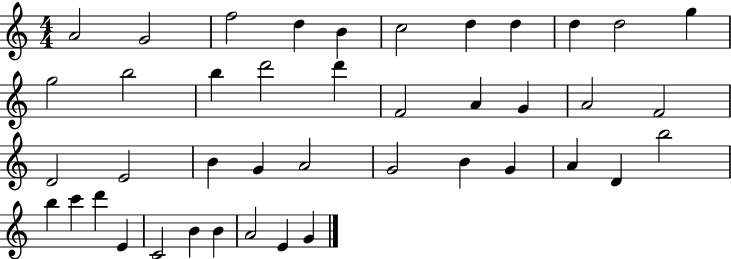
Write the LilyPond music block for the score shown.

{
  \clef treble
  \numericTimeSignature
  \time 4/4
  \key c \major
  a'2 g'2 | f''2 d''4 b'4 | c''2 d''4 d''4 | d''4 d''2 g''4 | \break g''2 b''2 | b''4 d'''2 d'''4 | f'2 a'4 g'4 | a'2 f'2 | \break d'2 e'2 | b'4 g'4 a'2 | g'2 b'4 g'4 | a'4 d'4 b''2 | \break b''4 c'''4 d'''4 e'4 | c'2 b'4 b'4 | a'2 e'4 g'4 | \bar "|."
}